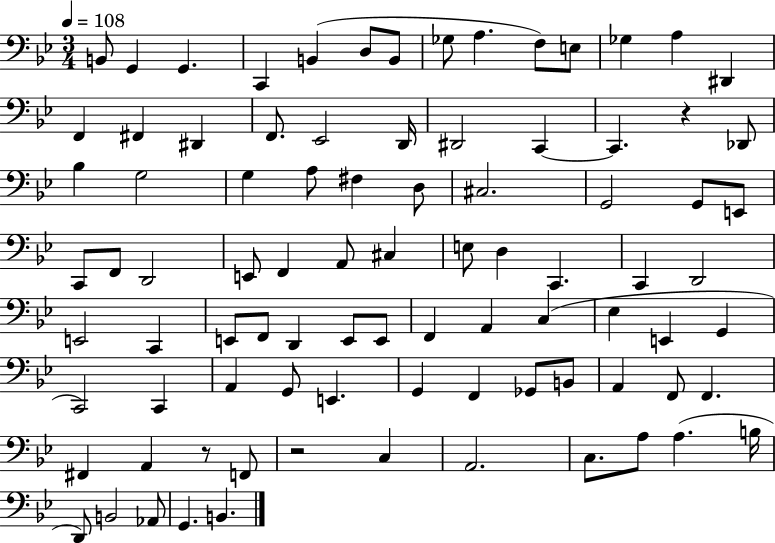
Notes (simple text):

B2/e G2/q G2/q. C2/q B2/q D3/e B2/e Gb3/e A3/q. F3/e E3/e Gb3/q A3/q D#2/q F2/q F#2/q D#2/q F2/e. Eb2/h D2/s D#2/h C2/q C2/q. R/q Db2/e Bb3/q G3/h G3/q A3/e F#3/q D3/e C#3/h. G2/h G2/e E2/e C2/e F2/e D2/h E2/e F2/q A2/e C#3/q E3/e D3/q C2/q. C2/q D2/h E2/h C2/q E2/e F2/e D2/q E2/e E2/e F2/q A2/q C3/q Eb3/q E2/q G2/q C2/h C2/q A2/q G2/e E2/q. G2/q F2/q Gb2/e B2/e A2/q F2/e F2/q. F#2/q A2/q R/e F2/e R/h C3/q A2/h. C3/e. A3/e A3/q. B3/s D2/e B2/h Ab2/e G2/q. B2/q.